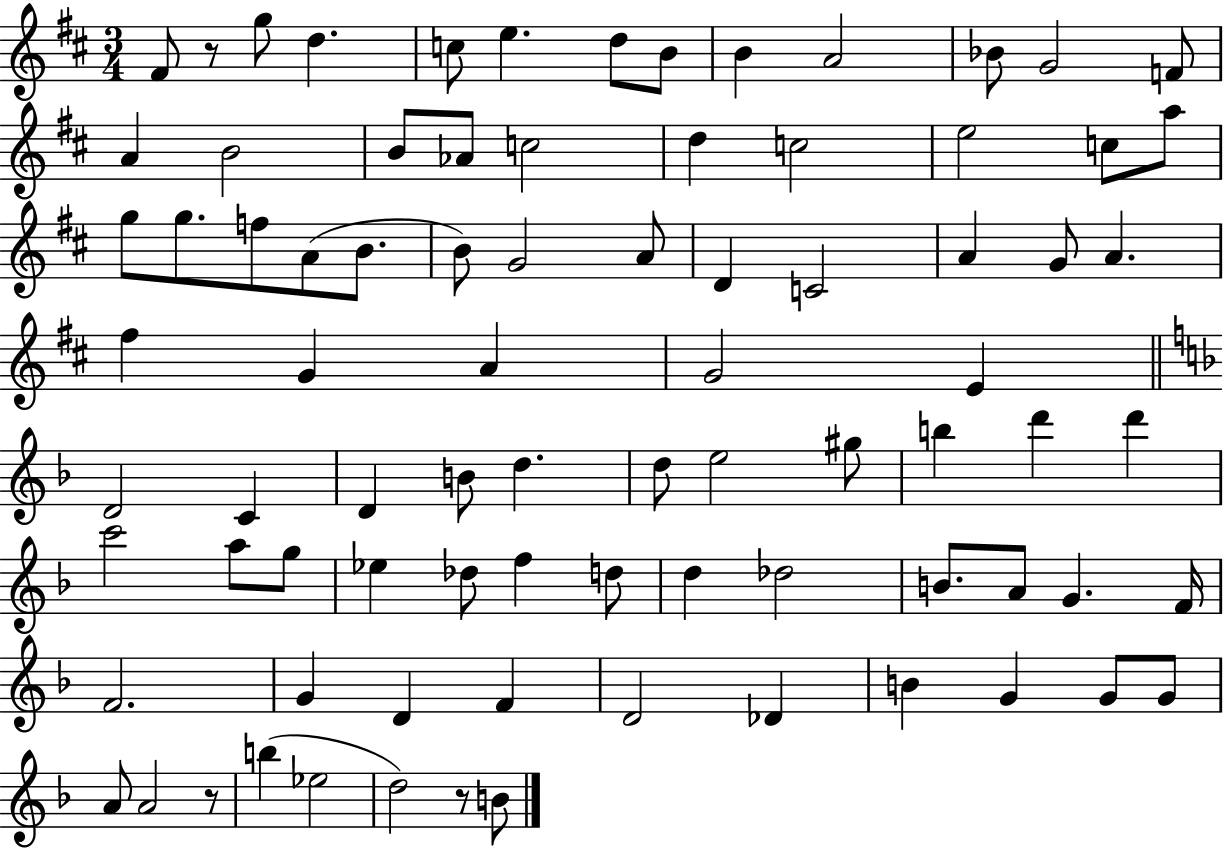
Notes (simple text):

F#4/e R/e G5/e D5/q. C5/e E5/q. D5/e B4/e B4/q A4/h Bb4/e G4/h F4/e A4/q B4/h B4/e Ab4/e C5/h D5/q C5/h E5/h C5/e A5/e G5/e G5/e. F5/e A4/e B4/e. B4/e G4/h A4/e D4/q C4/h A4/q G4/e A4/q. F#5/q G4/q A4/q G4/h E4/q D4/h C4/q D4/q B4/e D5/q. D5/e E5/h G#5/e B5/q D6/q D6/q C6/h A5/e G5/e Eb5/q Db5/e F5/q D5/e D5/q Db5/h B4/e. A4/e G4/q. F4/s F4/h. G4/q D4/q F4/q D4/h Db4/q B4/q G4/q G4/e G4/e A4/e A4/h R/e B5/q Eb5/h D5/h R/e B4/e